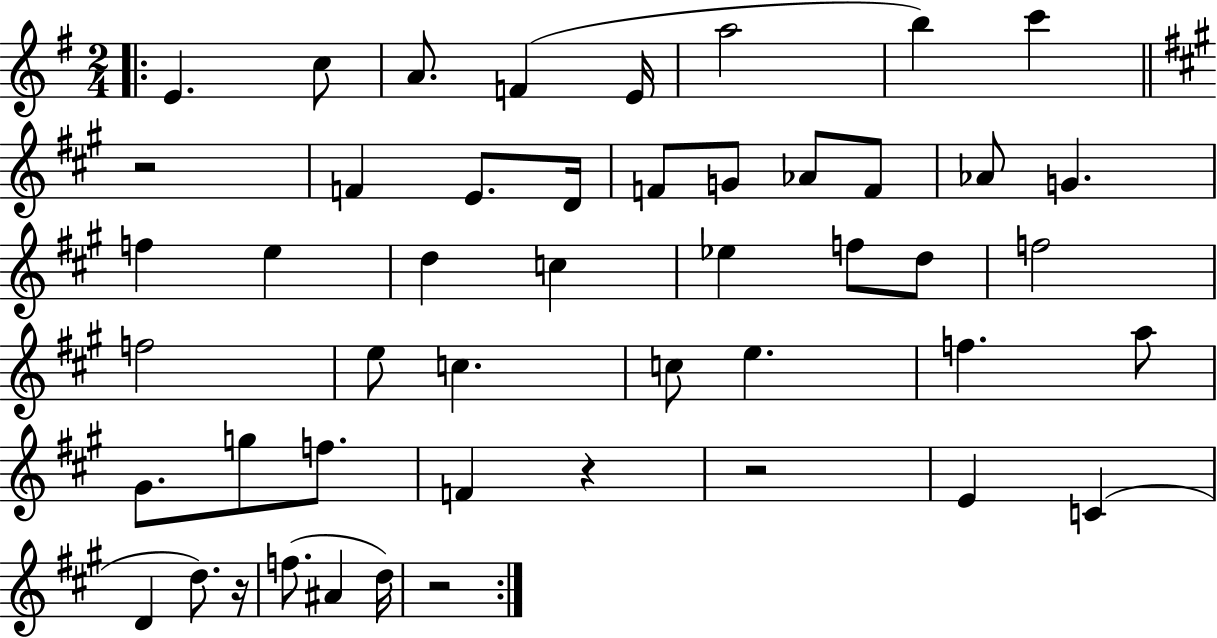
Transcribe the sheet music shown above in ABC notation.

X:1
T:
M:2/4
L:1/8
K:G
|: E3 c | A3/2 (=F2 E/2 | a4 | b2) c'2 ||
K:A
z4 | =F2 E3/2 D/2 | =F =G _A =F | _A =G3 |
=f2 e2 | d2 =c2 | _e2 =f d | =f4 |
=f4 | e =c3 | =c e3 | =f3 a |
G3/2 =g =f3/2 | =F2 z2 | z4 | E2 (=C2 |
D2 d3/2) z/2 | (=f3/2 ^A2 d/2) | z4 :|